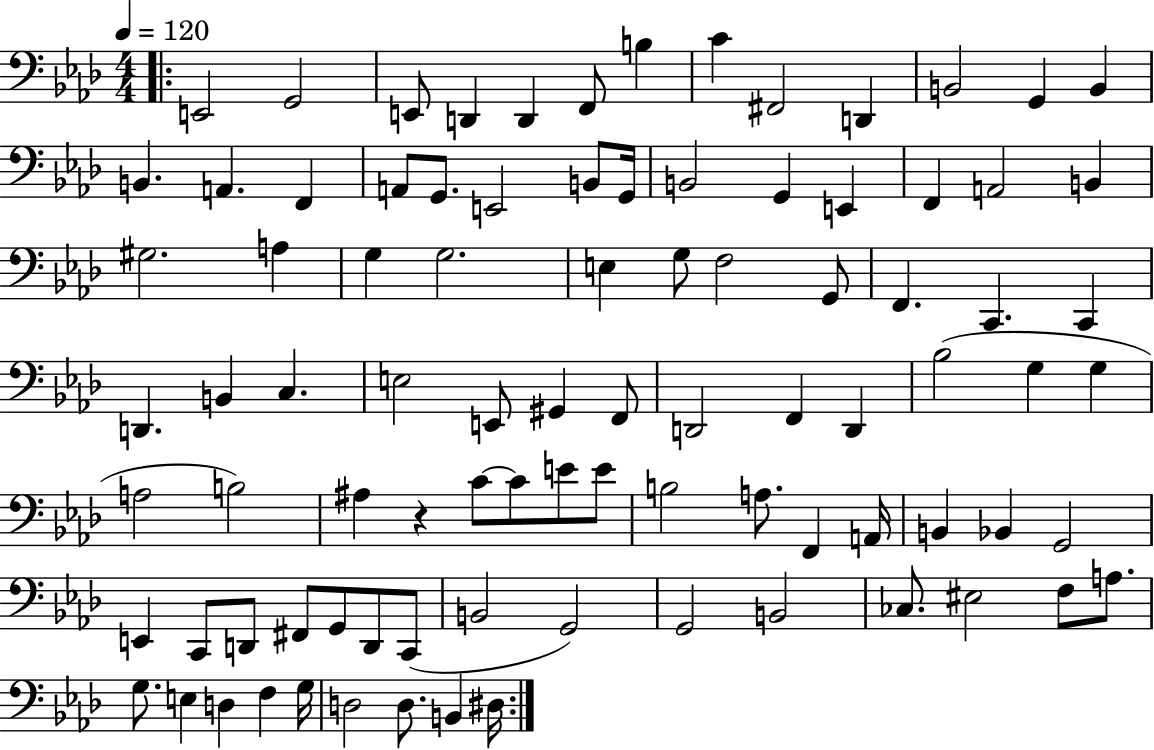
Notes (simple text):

E2/h G2/h E2/e D2/q D2/q F2/e B3/q C4/q F#2/h D2/q B2/h G2/q B2/q B2/q. A2/q. F2/q A2/e G2/e. E2/h B2/e G2/s B2/h G2/q E2/q F2/q A2/h B2/q G#3/h. A3/q G3/q G3/h. E3/q G3/e F3/h G2/e F2/q. C2/q. C2/q D2/q. B2/q C3/q. E3/h E2/e G#2/q F2/e D2/h F2/q D2/q Bb3/h G3/q G3/q A3/h B3/h A#3/q R/q C4/e C4/e E4/e E4/e B3/h A3/e. F2/q A2/s B2/q Bb2/q G2/h E2/q C2/e D2/e F#2/e G2/e D2/e C2/e B2/h G2/h G2/h B2/h Cb3/e. E#3/h F3/e A3/e. G3/e. E3/q D3/q F3/q G3/s D3/h D3/e. B2/q D#3/s